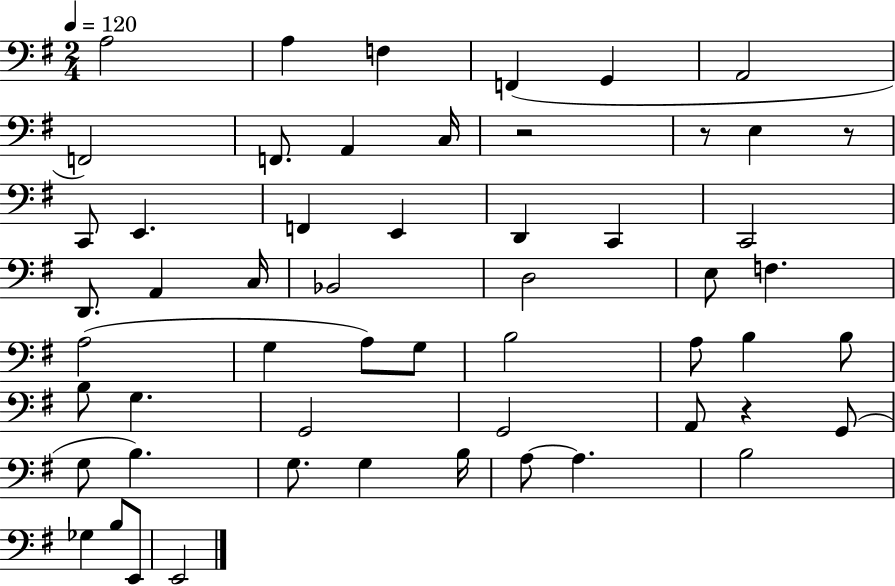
X:1
T:
M:2/4
L:1/8
Q:1/4=120
K:G clef=bass
A,4 | A,2 =F,2 | (=F,,2 G,,2 | A,,4 |
=F,,4) | =F,,3/2 A,,2 C,/2 | z4 | z E,2 z |
C,, E,,3 | =F,,2 E,,2 | D,,2 C,,2 | C,,4 |
D,,3/2 A,,2 C,/2 | _B,,4 | D,4 | E, =F,3 |
(A,4 | G,2 A,) G, | B,4 | A, B,2 B, |
B, G,3 | G,,4 | G,,4 | A,, z2 (G,, |
G, B,3) | G,3/2 G,2 B,/2 | A,- A,3 | B,4 |
_G,2 B, E,, | E,,4 |]